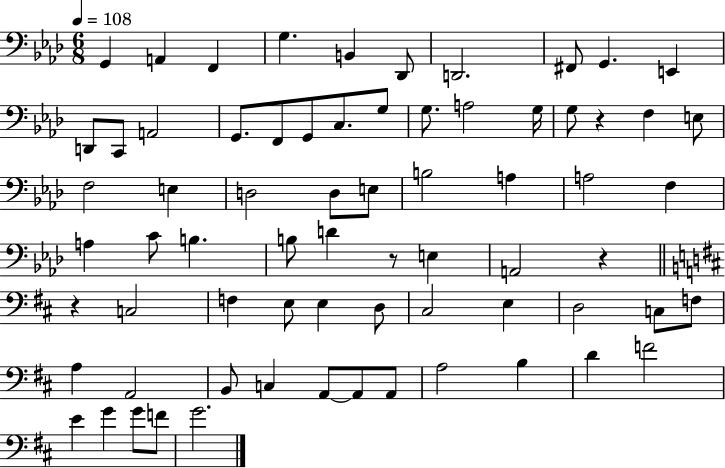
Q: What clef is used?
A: bass